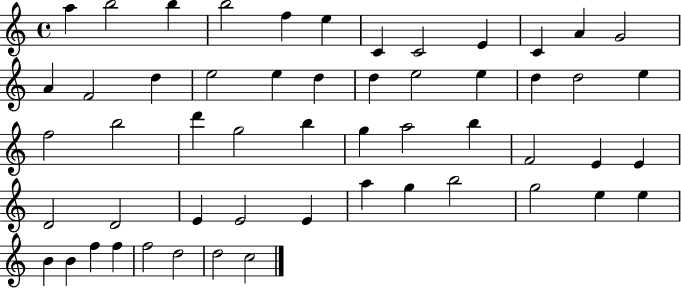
A5/q B5/h B5/q B5/h F5/q E5/q C4/q C4/h E4/q C4/q A4/q G4/h A4/q F4/h D5/q E5/h E5/q D5/q D5/q E5/h E5/q D5/q D5/h E5/q F5/h B5/h D6/q G5/h B5/q G5/q A5/h B5/q F4/h E4/q E4/q D4/h D4/h E4/q E4/h E4/q A5/q G5/q B5/h G5/h E5/q E5/q B4/q B4/q F5/q F5/q F5/h D5/h D5/h C5/h